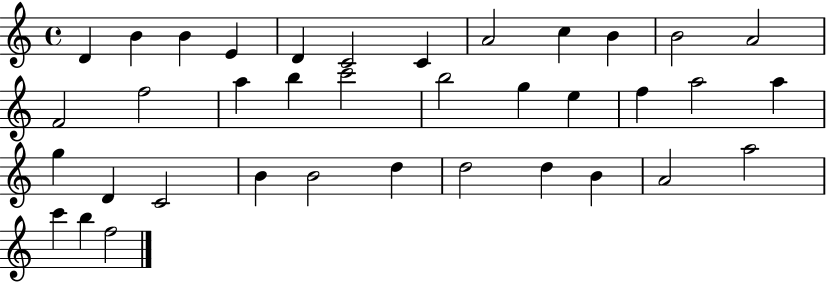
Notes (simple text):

D4/q B4/q B4/q E4/q D4/q C4/h C4/q A4/h C5/q B4/q B4/h A4/h F4/h F5/h A5/q B5/q C6/h B5/h G5/q E5/q F5/q A5/h A5/q G5/q D4/q C4/h B4/q B4/h D5/q D5/h D5/q B4/q A4/h A5/h C6/q B5/q F5/h